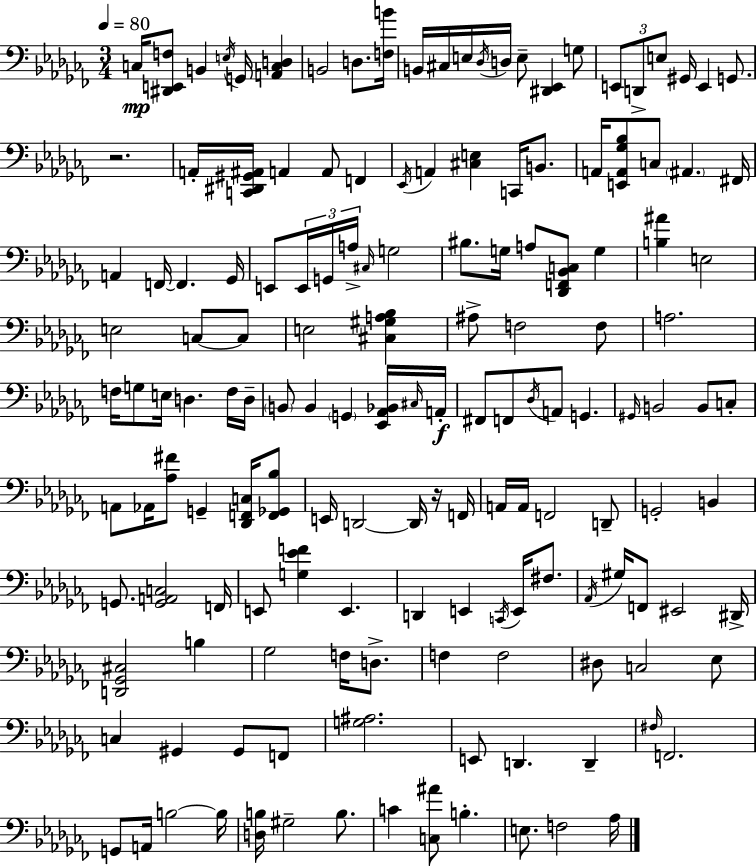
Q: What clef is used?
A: bass